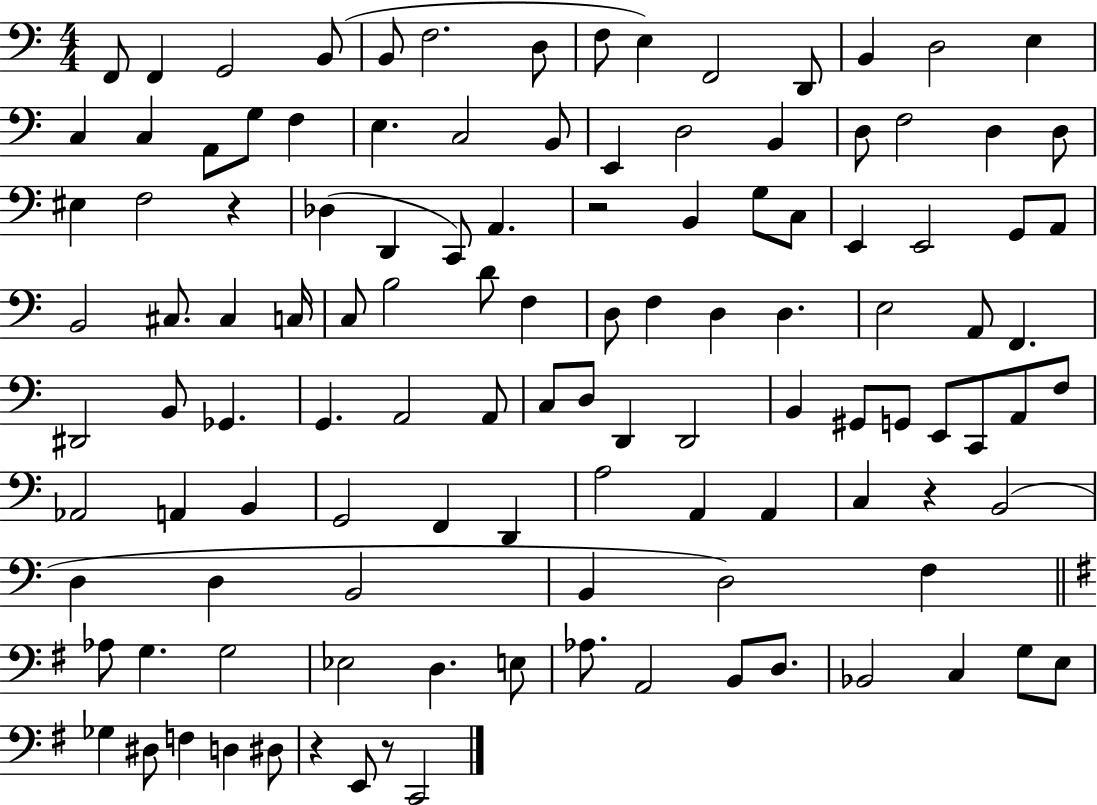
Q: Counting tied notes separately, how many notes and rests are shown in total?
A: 117